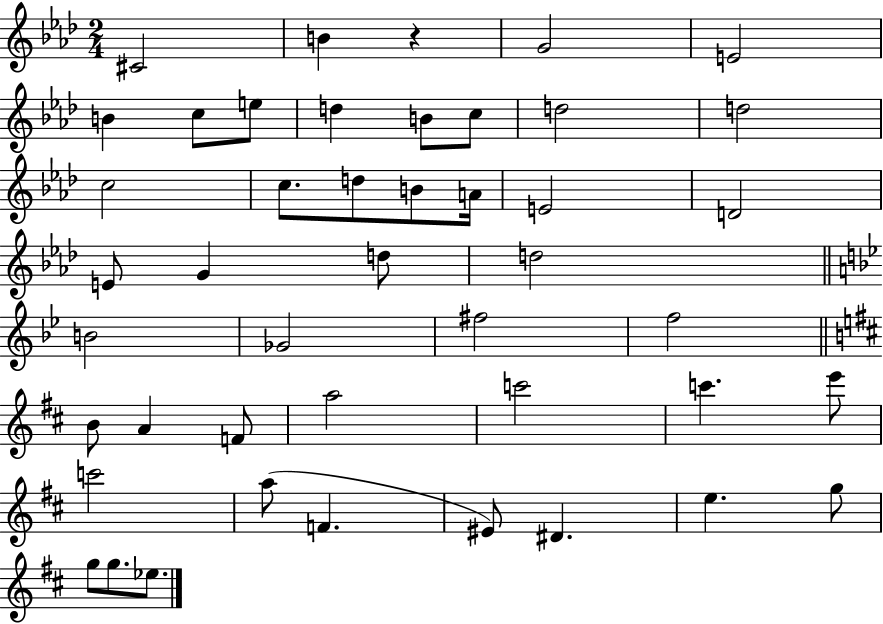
X:1
T:
M:2/4
L:1/8
K:Ab
^C4 | =B2 z2 | G4 | =E4 |
=B2 c =e | =d2 =B c | =d4 | =d4 |
c4 | c3/2 =d =B =A/2 | =E4 | =D4 |
=E G2 =d | =d4 ||
K:Gm
=B4 | _G4 | ^f4 | f4 ||
K:Bm
B A2 =F | a4 | =c'4 | =c'3 e' |
=c'4 | (a =F3 | ^E) ^D3 | e3 g |
g g3/2 _e3/2 |]